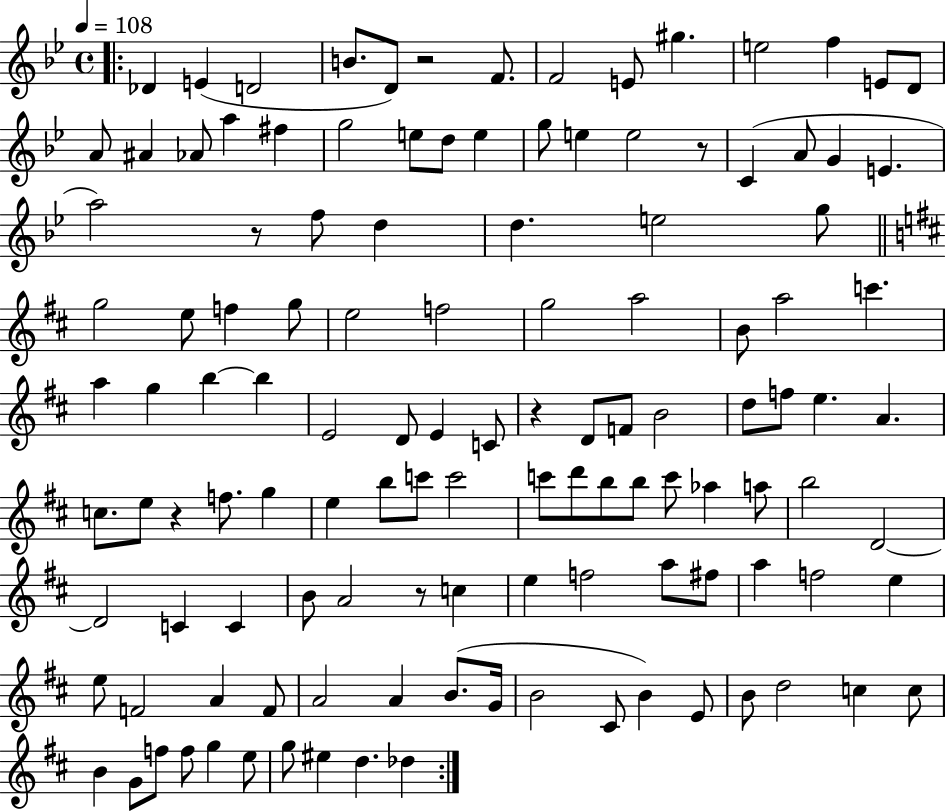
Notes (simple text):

Db4/q E4/q D4/h B4/e. D4/e R/h F4/e. F4/h E4/e G#5/q. E5/h F5/q E4/e D4/e A4/e A#4/q Ab4/e A5/q F#5/q G5/h E5/e D5/e E5/q G5/e E5/q E5/h R/e C4/q A4/e G4/q E4/q. A5/h R/e F5/e D5/q D5/q. E5/h G5/e G5/h E5/e F5/q G5/e E5/h F5/h G5/h A5/h B4/e A5/h C6/q. A5/q G5/q B5/q B5/q E4/h D4/e E4/q C4/e R/q D4/e F4/e B4/h D5/e F5/e E5/q. A4/q. C5/e. E5/e R/q F5/e. G5/q E5/q B5/e C6/e C6/h C6/e D6/e B5/e B5/e C6/e Ab5/q A5/e B5/h D4/h D4/h C4/q C4/q B4/e A4/h R/e C5/q E5/q F5/h A5/e F#5/e A5/q F5/h E5/q E5/e F4/h A4/q F4/e A4/h A4/q B4/e. G4/s B4/h C#4/e B4/q E4/e B4/e D5/h C5/q C5/e B4/q G4/e F5/e F5/e G5/q E5/e G5/e E#5/q D5/q. Db5/q